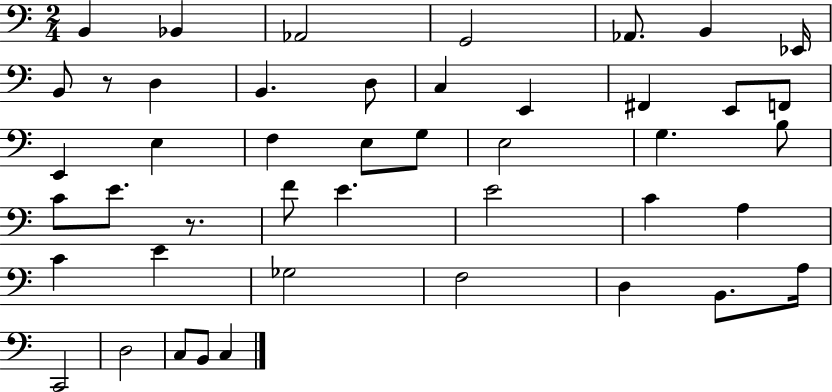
{
  \clef bass
  \numericTimeSignature
  \time 2/4
  \key c \major
  b,4 bes,4 | aes,2 | g,2 | aes,8. b,4 ees,16 | \break b,8 r8 d4 | b,4. d8 | c4 e,4 | fis,4 e,8 f,8 | \break e,4 e4 | f4 e8 g8 | e2 | g4. b8 | \break c'8 e'8. r8. | f'8 e'4. | e'2 | c'4 a4 | \break c'4 e'4 | ges2 | f2 | d4 b,8. a16 | \break c,2 | d2 | c8 b,8 c4 | \bar "|."
}